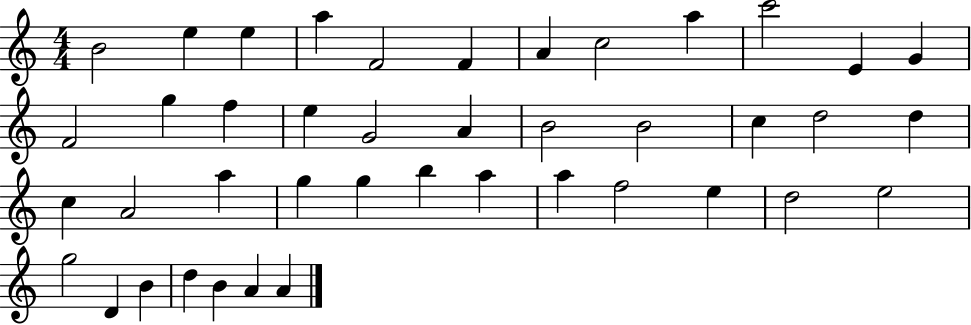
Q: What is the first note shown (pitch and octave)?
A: B4